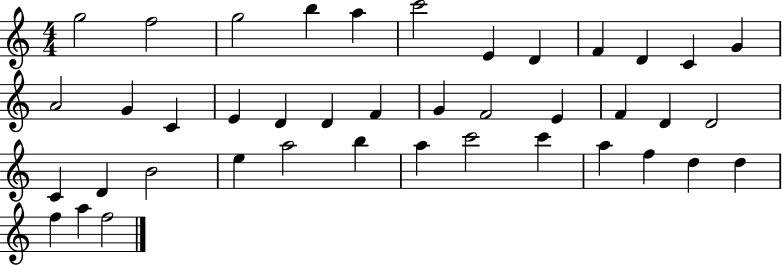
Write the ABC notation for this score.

X:1
T:
M:4/4
L:1/8
K:C
g4 f4 | g4 b2 a2 | c'4 E2 D2 | F2 D2 C2 G2 |
A4 G2 C2 | E2 D2 D2 F2 | G2 F4 E2 | F2 D2 D4 |
C2 D2 B4 | e2 a4 b2 | a2 c'4 c'2 | a2 f2 d2 d2 |
f2 a2 f4 |]